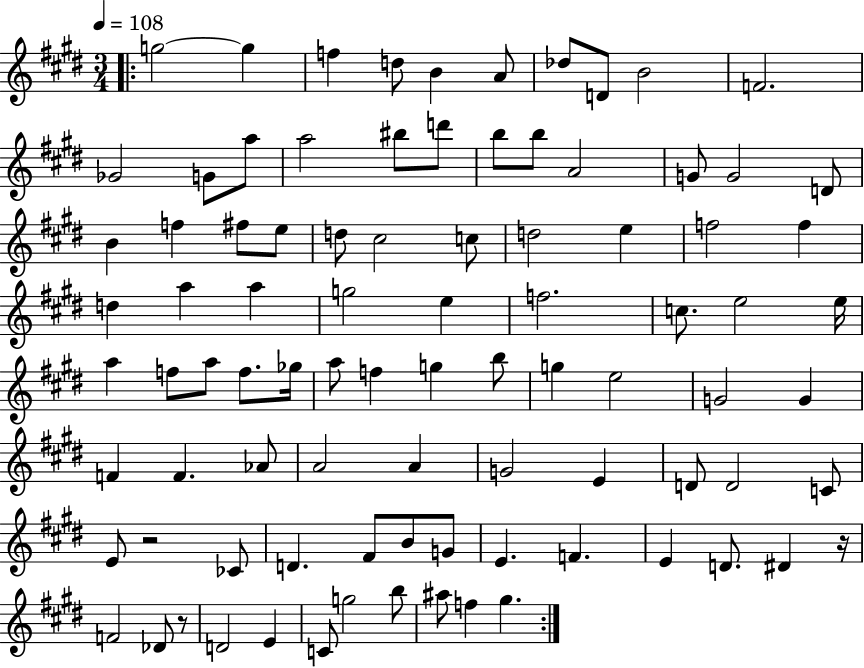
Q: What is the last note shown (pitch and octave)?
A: G#5